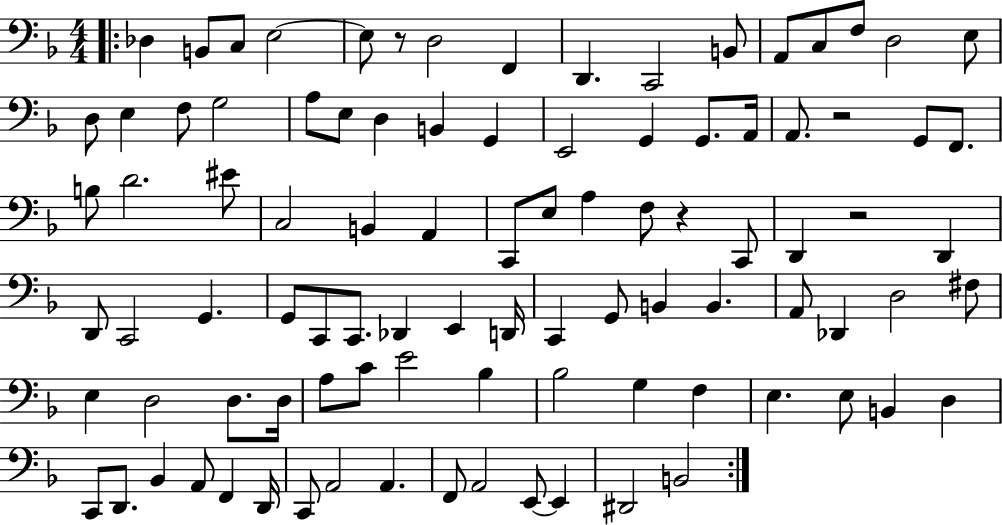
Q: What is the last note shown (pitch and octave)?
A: B2